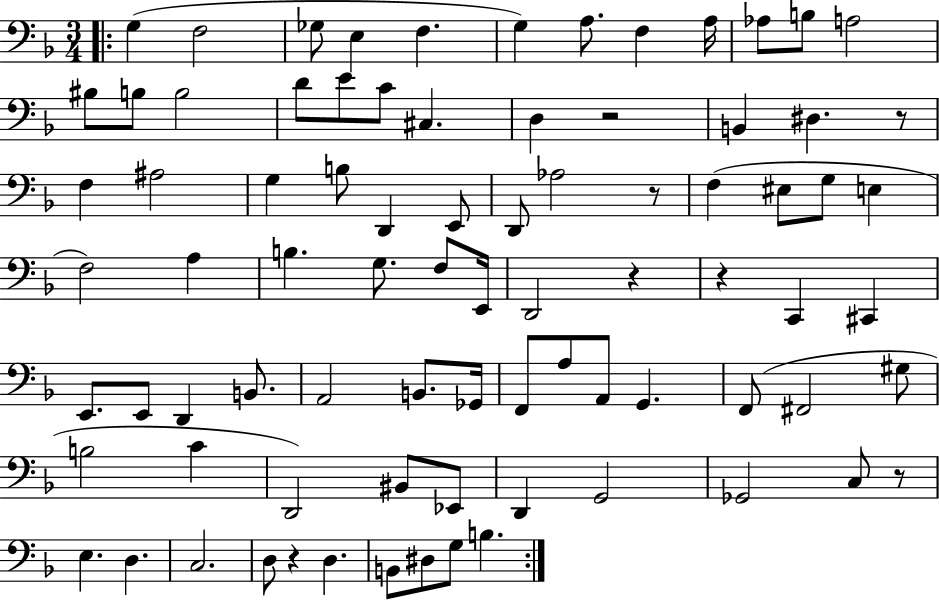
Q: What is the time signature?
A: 3/4